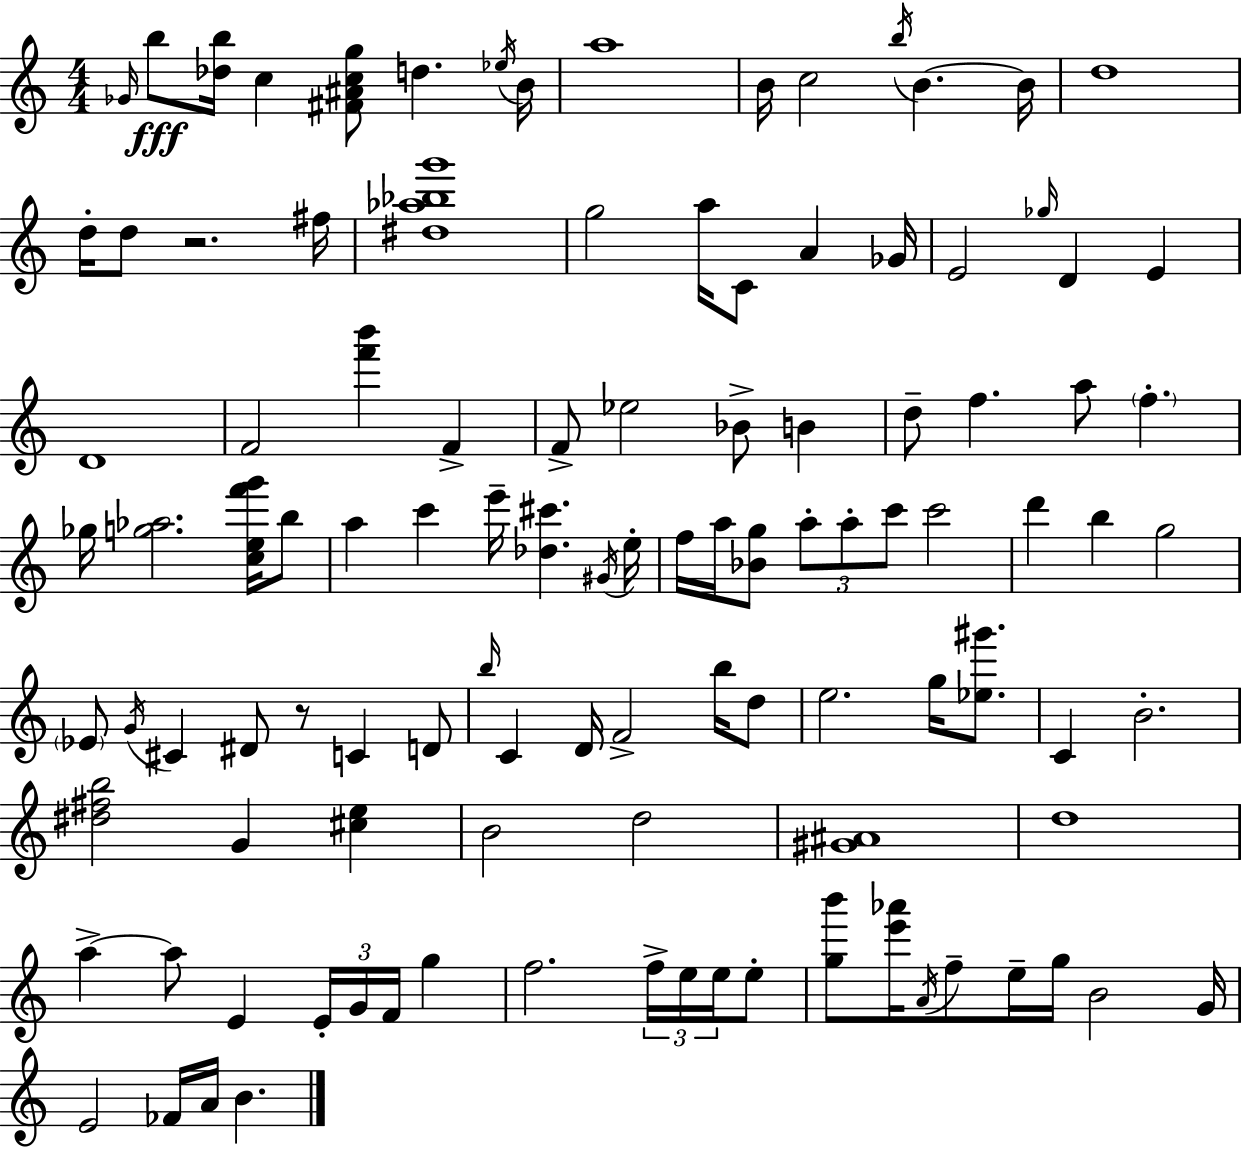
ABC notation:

X:1
T:
M:4/4
L:1/8
K:Am
{_G/2} !fff!b [_db]/2 c2 [^F^Ac=g] =d3 {/_e/2} B/2 | a8 | B/2 c4 {/b/2} B3- B/2 | d8 |
.d/2 d z6 ^f/2 | [^d_a_bg']8 | g4 a/2 C A2 _G/2 | E4 {_g/2} D2 E2 |
D8 | F4 [f'b']2 !accent!F2 | !accent!F _e4 !accent!_B =B2 | !tenuto!d f3 a .f3 |
_g/2 [=g_a]6 [cef'=g']/2 b | a2 c'2 !tenuto!e'/2 [_d^c']3 {/^G/2} .e/2 | f/2 a/2 [_Bg] (3.a .a c' c'4 | d'2 b2 g4 |
_E {/G/2} ^C2 ^D z =C2 =D | {b/2} C2 D/2 !accent!F4 b/2 d | e6 g/2 [_e^g']3/2 | C2 .B6 |
[^d^fb]4 G2 [^ce]2 | B4 d4 | [^G^A]8 | d8 |
!accent!a2- a E2 (3.E/2 G/2 F/2 g2 | f6 (3!accent!f/2 e/2 e/2 .e | [gb'] [e'_a']/2 {/=A/2} !tenuto!f !tenuto!e/2 g/2 B4 G/2 | E4 _F/2 A/2 B3 |]